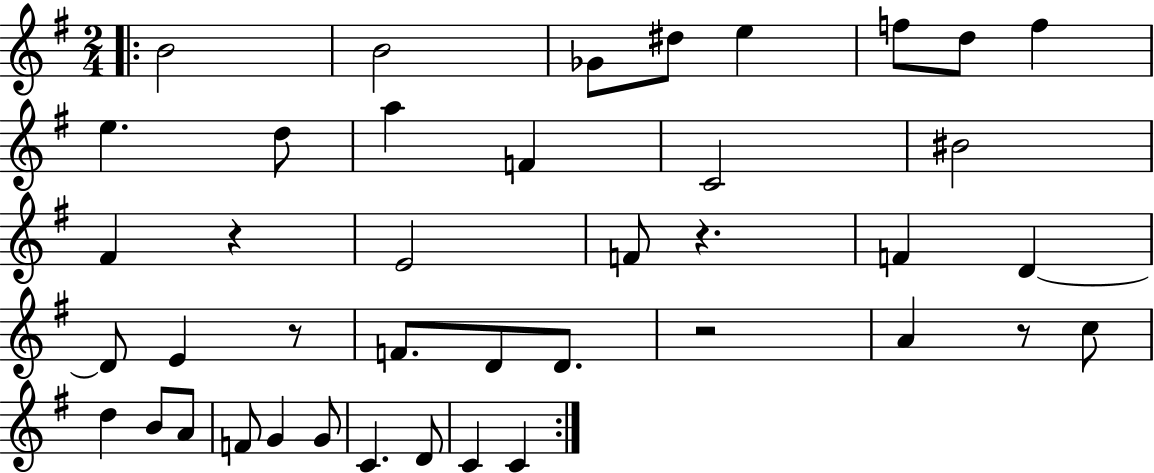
{
  \clef treble
  \numericTimeSignature
  \time 2/4
  \key g \major
  \repeat volta 2 { \bar ".|:" b'2 | b'2 | ges'8 dis''8 e''4 | f''8 d''8 f''4 | \break e''4. d''8 | a''4 f'4 | c'2 | bis'2 | \break fis'4 r4 | e'2 | f'8 r4. | f'4 d'4~ | \break d'8 e'4 r8 | f'8. d'8 d'8. | r2 | a'4 r8 c''8 | \break d''4 b'8 a'8 | f'8 g'4 g'8 | c'4. d'8 | c'4 c'4 | \break }
}